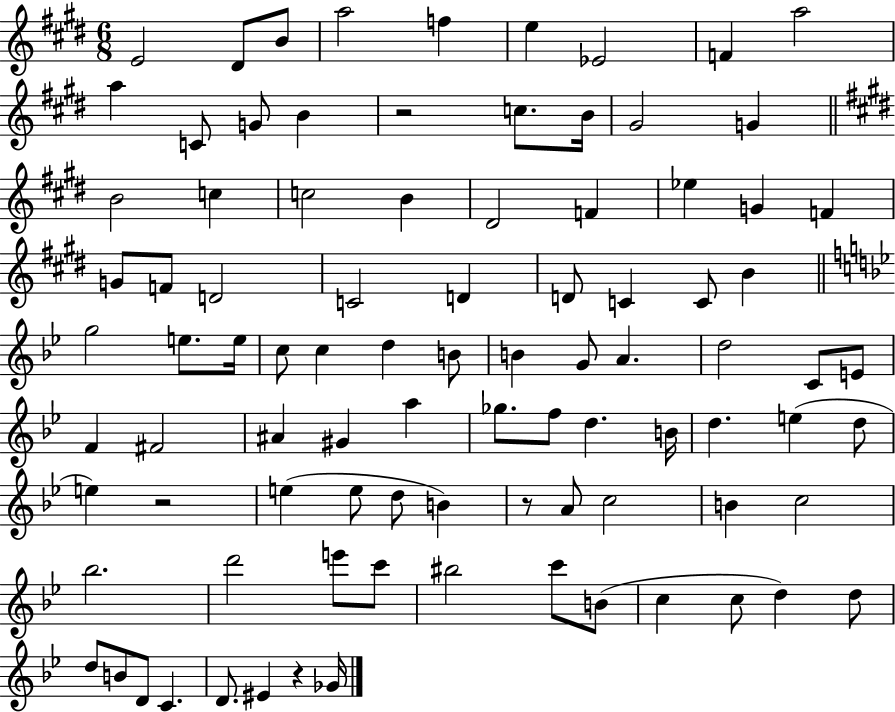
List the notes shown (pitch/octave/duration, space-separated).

E4/h D#4/e B4/e A5/h F5/q E5/q Eb4/h F4/q A5/h A5/q C4/e G4/e B4/q R/h C5/e. B4/s G#4/h G4/q B4/h C5/q C5/h B4/q D#4/h F4/q Eb5/q G4/q F4/q G4/e F4/e D4/h C4/h D4/q D4/e C4/q C4/e B4/q G5/h E5/e. E5/s C5/e C5/q D5/q B4/e B4/q G4/e A4/q. D5/h C4/e E4/e F4/q F#4/h A#4/q G#4/q A5/q Gb5/e. F5/e D5/q. B4/s D5/q. E5/q D5/e E5/q R/h E5/q E5/e D5/e B4/q R/e A4/e C5/h B4/q C5/h Bb5/h. D6/h E6/e C6/e B#5/h C6/e B4/e C5/q C5/e D5/q D5/e D5/e B4/e D4/e C4/q. D4/e. E#4/q R/q Gb4/s